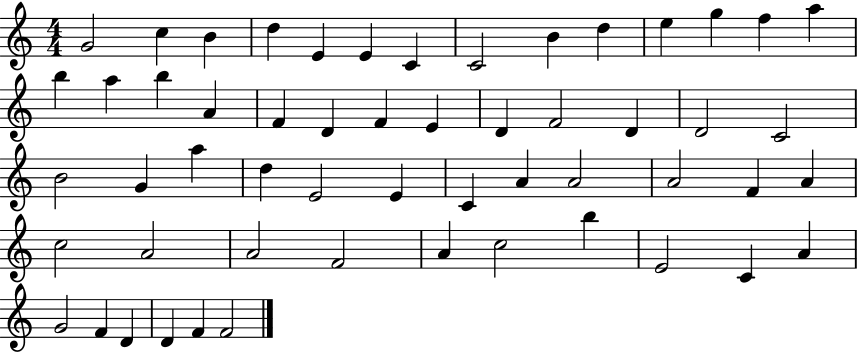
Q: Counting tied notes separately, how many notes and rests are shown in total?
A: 55